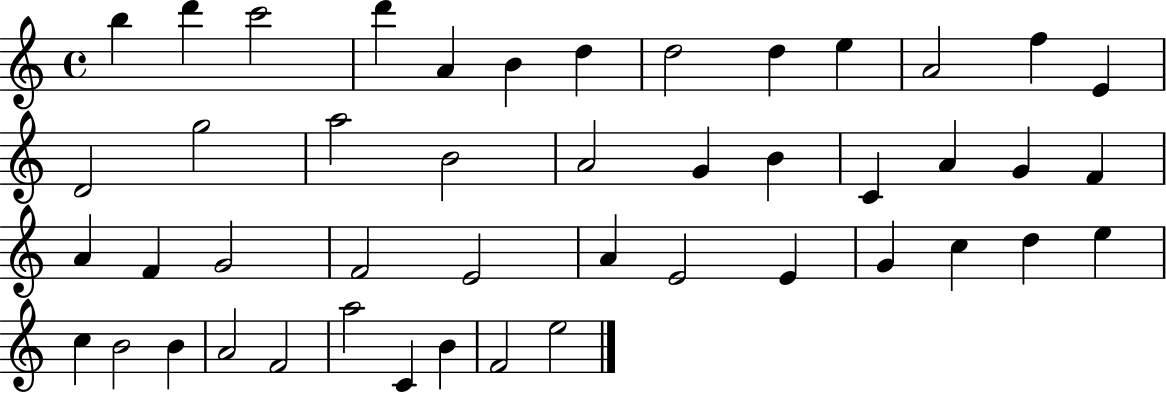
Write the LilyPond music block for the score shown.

{
  \clef treble
  \time 4/4
  \defaultTimeSignature
  \key c \major
  b''4 d'''4 c'''2 | d'''4 a'4 b'4 d''4 | d''2 d''4 e''4 | a'2 f''4 e'4 | \break d'2 g''2 | a''2 b'2 | a'2 g'4 b'4 | c'4 a'4 g'4 f'4 | \break a'4 f'4 g'2 | f'2 e'2 | a'4 e'2 e'4 | g'4 c''4 d''4 e''4 | \break c''4 b'2 b'4 | a'2 f'2 | a''2 c'4 b'4 | f'2 e''2 | \break \bar "|."
}